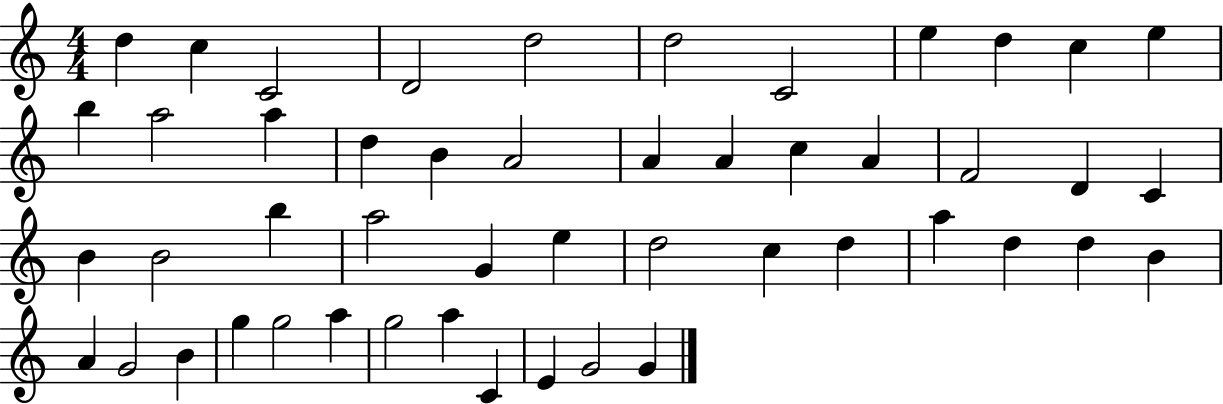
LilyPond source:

{
  \clef treble
  \numericTimeSignature
  \time 4/4
  \key c \major
  d''4 c''4 c'2 | d'2 d''2 | d''2 c'2 | e''4 d''4 c''4 e''4 | \break b''4 a''2 a''4 | d''4 b'4 a'2 | a'4 a'4 c''4 a'4 | f'2 d'4 c'4 | \break b'4 b'2 b''4 | a''2 g'4 e''4 | d''2 c''4 d''4 | a''4 d''4 d''4 b'4 | \break a'4 g'2 b'4 | g''4 g''2 a''4 | g''2 a''4 c'4 | e'4 g'2 g'4 | \break \bar "|."
}